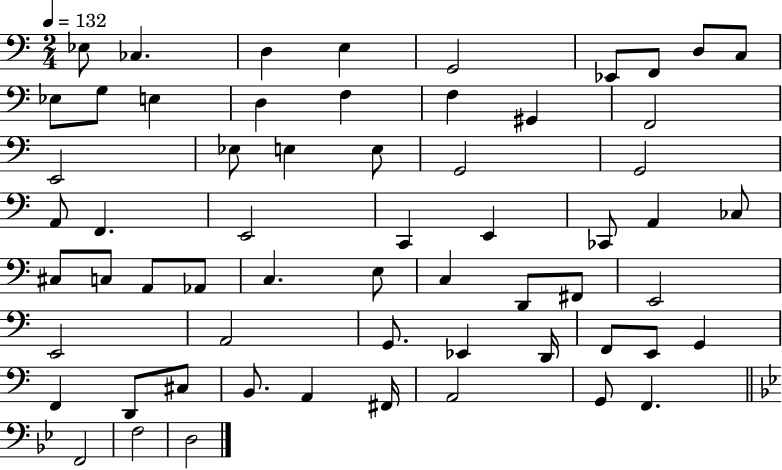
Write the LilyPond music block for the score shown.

{
  \clef bass
  \numericTimeSignature
  \time 2/4
  \key c \major
  \tempo 4 = 132
  ees8 ces4. | d4 e4 | g,2 | ees,8 f,8 d8 c8 | \break ees8 g8 e4 | d4 f4 | f4 gis,4 | f,2 | \break e,2 | ees8 e4 e8 | g,2 | g,2 | \break a,8 f,4. | e,2 | c,4 e,4 | ces,8 a,4 ces8 | \break cis8 c8 a,8 aes,8 | c4. e8 | c4 d,8 fis,8 | e,2 | \break e,2 | a,2 | g,8. ees,4 d,16 | f,8 e,8 g,4 | \break f,4 d,8 cis8 | b,8. a,4 fis,16 | a,2 | g,8 f,4. | \break \bar "||" \break \key bes \major f,2 | f2 | d2 | \bar "|."
}